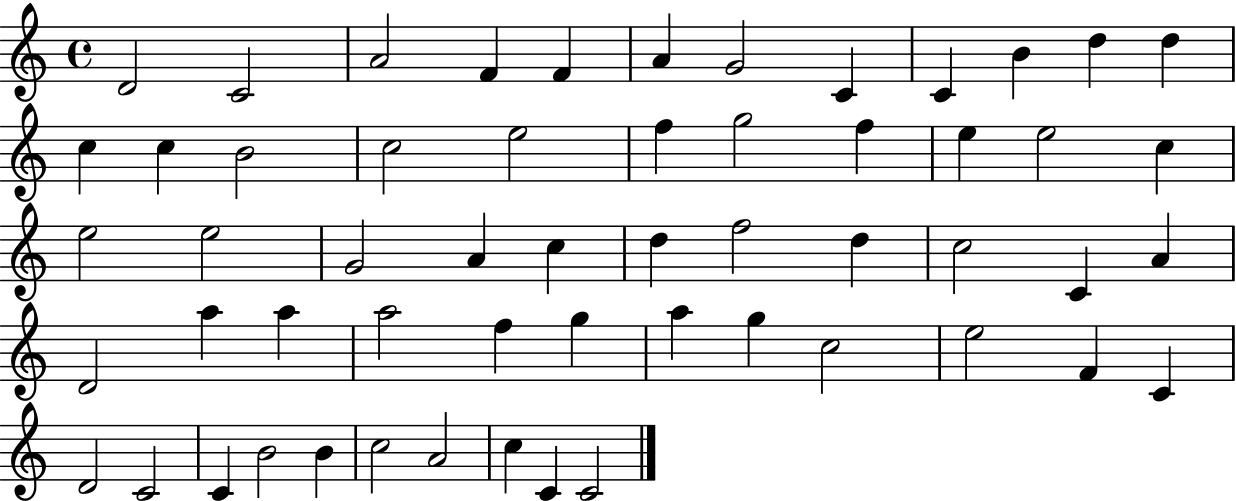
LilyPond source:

{
  \clef treble
  \time 4/4
  \defaultTimeSignature
  \key c \major
  d'2 c'2 | a'2 f'4 f'4 | a'4 g'2 c'4 | c'4 b'4 d''4 d''4 | \break c''4 c''4 b'2 | c''2 e''2 | f''4 g''2 f''4 | e''4 e''2 c''4 | \break e''2 e''2 | g'2 a'4 c''4 | d''4 f''2 d''4 | c''2 c'4 a'4 | \break d'2 a''4 a''4 | a''2 f''4 g''4 | a''4 g''4 c''2 | e''2 f'4 c'4 | \break d'2 c'2 | c'4 b'2 b'4 | c''2 a'2 | c''4 c'4 c'2 | \break \bar "|."
}